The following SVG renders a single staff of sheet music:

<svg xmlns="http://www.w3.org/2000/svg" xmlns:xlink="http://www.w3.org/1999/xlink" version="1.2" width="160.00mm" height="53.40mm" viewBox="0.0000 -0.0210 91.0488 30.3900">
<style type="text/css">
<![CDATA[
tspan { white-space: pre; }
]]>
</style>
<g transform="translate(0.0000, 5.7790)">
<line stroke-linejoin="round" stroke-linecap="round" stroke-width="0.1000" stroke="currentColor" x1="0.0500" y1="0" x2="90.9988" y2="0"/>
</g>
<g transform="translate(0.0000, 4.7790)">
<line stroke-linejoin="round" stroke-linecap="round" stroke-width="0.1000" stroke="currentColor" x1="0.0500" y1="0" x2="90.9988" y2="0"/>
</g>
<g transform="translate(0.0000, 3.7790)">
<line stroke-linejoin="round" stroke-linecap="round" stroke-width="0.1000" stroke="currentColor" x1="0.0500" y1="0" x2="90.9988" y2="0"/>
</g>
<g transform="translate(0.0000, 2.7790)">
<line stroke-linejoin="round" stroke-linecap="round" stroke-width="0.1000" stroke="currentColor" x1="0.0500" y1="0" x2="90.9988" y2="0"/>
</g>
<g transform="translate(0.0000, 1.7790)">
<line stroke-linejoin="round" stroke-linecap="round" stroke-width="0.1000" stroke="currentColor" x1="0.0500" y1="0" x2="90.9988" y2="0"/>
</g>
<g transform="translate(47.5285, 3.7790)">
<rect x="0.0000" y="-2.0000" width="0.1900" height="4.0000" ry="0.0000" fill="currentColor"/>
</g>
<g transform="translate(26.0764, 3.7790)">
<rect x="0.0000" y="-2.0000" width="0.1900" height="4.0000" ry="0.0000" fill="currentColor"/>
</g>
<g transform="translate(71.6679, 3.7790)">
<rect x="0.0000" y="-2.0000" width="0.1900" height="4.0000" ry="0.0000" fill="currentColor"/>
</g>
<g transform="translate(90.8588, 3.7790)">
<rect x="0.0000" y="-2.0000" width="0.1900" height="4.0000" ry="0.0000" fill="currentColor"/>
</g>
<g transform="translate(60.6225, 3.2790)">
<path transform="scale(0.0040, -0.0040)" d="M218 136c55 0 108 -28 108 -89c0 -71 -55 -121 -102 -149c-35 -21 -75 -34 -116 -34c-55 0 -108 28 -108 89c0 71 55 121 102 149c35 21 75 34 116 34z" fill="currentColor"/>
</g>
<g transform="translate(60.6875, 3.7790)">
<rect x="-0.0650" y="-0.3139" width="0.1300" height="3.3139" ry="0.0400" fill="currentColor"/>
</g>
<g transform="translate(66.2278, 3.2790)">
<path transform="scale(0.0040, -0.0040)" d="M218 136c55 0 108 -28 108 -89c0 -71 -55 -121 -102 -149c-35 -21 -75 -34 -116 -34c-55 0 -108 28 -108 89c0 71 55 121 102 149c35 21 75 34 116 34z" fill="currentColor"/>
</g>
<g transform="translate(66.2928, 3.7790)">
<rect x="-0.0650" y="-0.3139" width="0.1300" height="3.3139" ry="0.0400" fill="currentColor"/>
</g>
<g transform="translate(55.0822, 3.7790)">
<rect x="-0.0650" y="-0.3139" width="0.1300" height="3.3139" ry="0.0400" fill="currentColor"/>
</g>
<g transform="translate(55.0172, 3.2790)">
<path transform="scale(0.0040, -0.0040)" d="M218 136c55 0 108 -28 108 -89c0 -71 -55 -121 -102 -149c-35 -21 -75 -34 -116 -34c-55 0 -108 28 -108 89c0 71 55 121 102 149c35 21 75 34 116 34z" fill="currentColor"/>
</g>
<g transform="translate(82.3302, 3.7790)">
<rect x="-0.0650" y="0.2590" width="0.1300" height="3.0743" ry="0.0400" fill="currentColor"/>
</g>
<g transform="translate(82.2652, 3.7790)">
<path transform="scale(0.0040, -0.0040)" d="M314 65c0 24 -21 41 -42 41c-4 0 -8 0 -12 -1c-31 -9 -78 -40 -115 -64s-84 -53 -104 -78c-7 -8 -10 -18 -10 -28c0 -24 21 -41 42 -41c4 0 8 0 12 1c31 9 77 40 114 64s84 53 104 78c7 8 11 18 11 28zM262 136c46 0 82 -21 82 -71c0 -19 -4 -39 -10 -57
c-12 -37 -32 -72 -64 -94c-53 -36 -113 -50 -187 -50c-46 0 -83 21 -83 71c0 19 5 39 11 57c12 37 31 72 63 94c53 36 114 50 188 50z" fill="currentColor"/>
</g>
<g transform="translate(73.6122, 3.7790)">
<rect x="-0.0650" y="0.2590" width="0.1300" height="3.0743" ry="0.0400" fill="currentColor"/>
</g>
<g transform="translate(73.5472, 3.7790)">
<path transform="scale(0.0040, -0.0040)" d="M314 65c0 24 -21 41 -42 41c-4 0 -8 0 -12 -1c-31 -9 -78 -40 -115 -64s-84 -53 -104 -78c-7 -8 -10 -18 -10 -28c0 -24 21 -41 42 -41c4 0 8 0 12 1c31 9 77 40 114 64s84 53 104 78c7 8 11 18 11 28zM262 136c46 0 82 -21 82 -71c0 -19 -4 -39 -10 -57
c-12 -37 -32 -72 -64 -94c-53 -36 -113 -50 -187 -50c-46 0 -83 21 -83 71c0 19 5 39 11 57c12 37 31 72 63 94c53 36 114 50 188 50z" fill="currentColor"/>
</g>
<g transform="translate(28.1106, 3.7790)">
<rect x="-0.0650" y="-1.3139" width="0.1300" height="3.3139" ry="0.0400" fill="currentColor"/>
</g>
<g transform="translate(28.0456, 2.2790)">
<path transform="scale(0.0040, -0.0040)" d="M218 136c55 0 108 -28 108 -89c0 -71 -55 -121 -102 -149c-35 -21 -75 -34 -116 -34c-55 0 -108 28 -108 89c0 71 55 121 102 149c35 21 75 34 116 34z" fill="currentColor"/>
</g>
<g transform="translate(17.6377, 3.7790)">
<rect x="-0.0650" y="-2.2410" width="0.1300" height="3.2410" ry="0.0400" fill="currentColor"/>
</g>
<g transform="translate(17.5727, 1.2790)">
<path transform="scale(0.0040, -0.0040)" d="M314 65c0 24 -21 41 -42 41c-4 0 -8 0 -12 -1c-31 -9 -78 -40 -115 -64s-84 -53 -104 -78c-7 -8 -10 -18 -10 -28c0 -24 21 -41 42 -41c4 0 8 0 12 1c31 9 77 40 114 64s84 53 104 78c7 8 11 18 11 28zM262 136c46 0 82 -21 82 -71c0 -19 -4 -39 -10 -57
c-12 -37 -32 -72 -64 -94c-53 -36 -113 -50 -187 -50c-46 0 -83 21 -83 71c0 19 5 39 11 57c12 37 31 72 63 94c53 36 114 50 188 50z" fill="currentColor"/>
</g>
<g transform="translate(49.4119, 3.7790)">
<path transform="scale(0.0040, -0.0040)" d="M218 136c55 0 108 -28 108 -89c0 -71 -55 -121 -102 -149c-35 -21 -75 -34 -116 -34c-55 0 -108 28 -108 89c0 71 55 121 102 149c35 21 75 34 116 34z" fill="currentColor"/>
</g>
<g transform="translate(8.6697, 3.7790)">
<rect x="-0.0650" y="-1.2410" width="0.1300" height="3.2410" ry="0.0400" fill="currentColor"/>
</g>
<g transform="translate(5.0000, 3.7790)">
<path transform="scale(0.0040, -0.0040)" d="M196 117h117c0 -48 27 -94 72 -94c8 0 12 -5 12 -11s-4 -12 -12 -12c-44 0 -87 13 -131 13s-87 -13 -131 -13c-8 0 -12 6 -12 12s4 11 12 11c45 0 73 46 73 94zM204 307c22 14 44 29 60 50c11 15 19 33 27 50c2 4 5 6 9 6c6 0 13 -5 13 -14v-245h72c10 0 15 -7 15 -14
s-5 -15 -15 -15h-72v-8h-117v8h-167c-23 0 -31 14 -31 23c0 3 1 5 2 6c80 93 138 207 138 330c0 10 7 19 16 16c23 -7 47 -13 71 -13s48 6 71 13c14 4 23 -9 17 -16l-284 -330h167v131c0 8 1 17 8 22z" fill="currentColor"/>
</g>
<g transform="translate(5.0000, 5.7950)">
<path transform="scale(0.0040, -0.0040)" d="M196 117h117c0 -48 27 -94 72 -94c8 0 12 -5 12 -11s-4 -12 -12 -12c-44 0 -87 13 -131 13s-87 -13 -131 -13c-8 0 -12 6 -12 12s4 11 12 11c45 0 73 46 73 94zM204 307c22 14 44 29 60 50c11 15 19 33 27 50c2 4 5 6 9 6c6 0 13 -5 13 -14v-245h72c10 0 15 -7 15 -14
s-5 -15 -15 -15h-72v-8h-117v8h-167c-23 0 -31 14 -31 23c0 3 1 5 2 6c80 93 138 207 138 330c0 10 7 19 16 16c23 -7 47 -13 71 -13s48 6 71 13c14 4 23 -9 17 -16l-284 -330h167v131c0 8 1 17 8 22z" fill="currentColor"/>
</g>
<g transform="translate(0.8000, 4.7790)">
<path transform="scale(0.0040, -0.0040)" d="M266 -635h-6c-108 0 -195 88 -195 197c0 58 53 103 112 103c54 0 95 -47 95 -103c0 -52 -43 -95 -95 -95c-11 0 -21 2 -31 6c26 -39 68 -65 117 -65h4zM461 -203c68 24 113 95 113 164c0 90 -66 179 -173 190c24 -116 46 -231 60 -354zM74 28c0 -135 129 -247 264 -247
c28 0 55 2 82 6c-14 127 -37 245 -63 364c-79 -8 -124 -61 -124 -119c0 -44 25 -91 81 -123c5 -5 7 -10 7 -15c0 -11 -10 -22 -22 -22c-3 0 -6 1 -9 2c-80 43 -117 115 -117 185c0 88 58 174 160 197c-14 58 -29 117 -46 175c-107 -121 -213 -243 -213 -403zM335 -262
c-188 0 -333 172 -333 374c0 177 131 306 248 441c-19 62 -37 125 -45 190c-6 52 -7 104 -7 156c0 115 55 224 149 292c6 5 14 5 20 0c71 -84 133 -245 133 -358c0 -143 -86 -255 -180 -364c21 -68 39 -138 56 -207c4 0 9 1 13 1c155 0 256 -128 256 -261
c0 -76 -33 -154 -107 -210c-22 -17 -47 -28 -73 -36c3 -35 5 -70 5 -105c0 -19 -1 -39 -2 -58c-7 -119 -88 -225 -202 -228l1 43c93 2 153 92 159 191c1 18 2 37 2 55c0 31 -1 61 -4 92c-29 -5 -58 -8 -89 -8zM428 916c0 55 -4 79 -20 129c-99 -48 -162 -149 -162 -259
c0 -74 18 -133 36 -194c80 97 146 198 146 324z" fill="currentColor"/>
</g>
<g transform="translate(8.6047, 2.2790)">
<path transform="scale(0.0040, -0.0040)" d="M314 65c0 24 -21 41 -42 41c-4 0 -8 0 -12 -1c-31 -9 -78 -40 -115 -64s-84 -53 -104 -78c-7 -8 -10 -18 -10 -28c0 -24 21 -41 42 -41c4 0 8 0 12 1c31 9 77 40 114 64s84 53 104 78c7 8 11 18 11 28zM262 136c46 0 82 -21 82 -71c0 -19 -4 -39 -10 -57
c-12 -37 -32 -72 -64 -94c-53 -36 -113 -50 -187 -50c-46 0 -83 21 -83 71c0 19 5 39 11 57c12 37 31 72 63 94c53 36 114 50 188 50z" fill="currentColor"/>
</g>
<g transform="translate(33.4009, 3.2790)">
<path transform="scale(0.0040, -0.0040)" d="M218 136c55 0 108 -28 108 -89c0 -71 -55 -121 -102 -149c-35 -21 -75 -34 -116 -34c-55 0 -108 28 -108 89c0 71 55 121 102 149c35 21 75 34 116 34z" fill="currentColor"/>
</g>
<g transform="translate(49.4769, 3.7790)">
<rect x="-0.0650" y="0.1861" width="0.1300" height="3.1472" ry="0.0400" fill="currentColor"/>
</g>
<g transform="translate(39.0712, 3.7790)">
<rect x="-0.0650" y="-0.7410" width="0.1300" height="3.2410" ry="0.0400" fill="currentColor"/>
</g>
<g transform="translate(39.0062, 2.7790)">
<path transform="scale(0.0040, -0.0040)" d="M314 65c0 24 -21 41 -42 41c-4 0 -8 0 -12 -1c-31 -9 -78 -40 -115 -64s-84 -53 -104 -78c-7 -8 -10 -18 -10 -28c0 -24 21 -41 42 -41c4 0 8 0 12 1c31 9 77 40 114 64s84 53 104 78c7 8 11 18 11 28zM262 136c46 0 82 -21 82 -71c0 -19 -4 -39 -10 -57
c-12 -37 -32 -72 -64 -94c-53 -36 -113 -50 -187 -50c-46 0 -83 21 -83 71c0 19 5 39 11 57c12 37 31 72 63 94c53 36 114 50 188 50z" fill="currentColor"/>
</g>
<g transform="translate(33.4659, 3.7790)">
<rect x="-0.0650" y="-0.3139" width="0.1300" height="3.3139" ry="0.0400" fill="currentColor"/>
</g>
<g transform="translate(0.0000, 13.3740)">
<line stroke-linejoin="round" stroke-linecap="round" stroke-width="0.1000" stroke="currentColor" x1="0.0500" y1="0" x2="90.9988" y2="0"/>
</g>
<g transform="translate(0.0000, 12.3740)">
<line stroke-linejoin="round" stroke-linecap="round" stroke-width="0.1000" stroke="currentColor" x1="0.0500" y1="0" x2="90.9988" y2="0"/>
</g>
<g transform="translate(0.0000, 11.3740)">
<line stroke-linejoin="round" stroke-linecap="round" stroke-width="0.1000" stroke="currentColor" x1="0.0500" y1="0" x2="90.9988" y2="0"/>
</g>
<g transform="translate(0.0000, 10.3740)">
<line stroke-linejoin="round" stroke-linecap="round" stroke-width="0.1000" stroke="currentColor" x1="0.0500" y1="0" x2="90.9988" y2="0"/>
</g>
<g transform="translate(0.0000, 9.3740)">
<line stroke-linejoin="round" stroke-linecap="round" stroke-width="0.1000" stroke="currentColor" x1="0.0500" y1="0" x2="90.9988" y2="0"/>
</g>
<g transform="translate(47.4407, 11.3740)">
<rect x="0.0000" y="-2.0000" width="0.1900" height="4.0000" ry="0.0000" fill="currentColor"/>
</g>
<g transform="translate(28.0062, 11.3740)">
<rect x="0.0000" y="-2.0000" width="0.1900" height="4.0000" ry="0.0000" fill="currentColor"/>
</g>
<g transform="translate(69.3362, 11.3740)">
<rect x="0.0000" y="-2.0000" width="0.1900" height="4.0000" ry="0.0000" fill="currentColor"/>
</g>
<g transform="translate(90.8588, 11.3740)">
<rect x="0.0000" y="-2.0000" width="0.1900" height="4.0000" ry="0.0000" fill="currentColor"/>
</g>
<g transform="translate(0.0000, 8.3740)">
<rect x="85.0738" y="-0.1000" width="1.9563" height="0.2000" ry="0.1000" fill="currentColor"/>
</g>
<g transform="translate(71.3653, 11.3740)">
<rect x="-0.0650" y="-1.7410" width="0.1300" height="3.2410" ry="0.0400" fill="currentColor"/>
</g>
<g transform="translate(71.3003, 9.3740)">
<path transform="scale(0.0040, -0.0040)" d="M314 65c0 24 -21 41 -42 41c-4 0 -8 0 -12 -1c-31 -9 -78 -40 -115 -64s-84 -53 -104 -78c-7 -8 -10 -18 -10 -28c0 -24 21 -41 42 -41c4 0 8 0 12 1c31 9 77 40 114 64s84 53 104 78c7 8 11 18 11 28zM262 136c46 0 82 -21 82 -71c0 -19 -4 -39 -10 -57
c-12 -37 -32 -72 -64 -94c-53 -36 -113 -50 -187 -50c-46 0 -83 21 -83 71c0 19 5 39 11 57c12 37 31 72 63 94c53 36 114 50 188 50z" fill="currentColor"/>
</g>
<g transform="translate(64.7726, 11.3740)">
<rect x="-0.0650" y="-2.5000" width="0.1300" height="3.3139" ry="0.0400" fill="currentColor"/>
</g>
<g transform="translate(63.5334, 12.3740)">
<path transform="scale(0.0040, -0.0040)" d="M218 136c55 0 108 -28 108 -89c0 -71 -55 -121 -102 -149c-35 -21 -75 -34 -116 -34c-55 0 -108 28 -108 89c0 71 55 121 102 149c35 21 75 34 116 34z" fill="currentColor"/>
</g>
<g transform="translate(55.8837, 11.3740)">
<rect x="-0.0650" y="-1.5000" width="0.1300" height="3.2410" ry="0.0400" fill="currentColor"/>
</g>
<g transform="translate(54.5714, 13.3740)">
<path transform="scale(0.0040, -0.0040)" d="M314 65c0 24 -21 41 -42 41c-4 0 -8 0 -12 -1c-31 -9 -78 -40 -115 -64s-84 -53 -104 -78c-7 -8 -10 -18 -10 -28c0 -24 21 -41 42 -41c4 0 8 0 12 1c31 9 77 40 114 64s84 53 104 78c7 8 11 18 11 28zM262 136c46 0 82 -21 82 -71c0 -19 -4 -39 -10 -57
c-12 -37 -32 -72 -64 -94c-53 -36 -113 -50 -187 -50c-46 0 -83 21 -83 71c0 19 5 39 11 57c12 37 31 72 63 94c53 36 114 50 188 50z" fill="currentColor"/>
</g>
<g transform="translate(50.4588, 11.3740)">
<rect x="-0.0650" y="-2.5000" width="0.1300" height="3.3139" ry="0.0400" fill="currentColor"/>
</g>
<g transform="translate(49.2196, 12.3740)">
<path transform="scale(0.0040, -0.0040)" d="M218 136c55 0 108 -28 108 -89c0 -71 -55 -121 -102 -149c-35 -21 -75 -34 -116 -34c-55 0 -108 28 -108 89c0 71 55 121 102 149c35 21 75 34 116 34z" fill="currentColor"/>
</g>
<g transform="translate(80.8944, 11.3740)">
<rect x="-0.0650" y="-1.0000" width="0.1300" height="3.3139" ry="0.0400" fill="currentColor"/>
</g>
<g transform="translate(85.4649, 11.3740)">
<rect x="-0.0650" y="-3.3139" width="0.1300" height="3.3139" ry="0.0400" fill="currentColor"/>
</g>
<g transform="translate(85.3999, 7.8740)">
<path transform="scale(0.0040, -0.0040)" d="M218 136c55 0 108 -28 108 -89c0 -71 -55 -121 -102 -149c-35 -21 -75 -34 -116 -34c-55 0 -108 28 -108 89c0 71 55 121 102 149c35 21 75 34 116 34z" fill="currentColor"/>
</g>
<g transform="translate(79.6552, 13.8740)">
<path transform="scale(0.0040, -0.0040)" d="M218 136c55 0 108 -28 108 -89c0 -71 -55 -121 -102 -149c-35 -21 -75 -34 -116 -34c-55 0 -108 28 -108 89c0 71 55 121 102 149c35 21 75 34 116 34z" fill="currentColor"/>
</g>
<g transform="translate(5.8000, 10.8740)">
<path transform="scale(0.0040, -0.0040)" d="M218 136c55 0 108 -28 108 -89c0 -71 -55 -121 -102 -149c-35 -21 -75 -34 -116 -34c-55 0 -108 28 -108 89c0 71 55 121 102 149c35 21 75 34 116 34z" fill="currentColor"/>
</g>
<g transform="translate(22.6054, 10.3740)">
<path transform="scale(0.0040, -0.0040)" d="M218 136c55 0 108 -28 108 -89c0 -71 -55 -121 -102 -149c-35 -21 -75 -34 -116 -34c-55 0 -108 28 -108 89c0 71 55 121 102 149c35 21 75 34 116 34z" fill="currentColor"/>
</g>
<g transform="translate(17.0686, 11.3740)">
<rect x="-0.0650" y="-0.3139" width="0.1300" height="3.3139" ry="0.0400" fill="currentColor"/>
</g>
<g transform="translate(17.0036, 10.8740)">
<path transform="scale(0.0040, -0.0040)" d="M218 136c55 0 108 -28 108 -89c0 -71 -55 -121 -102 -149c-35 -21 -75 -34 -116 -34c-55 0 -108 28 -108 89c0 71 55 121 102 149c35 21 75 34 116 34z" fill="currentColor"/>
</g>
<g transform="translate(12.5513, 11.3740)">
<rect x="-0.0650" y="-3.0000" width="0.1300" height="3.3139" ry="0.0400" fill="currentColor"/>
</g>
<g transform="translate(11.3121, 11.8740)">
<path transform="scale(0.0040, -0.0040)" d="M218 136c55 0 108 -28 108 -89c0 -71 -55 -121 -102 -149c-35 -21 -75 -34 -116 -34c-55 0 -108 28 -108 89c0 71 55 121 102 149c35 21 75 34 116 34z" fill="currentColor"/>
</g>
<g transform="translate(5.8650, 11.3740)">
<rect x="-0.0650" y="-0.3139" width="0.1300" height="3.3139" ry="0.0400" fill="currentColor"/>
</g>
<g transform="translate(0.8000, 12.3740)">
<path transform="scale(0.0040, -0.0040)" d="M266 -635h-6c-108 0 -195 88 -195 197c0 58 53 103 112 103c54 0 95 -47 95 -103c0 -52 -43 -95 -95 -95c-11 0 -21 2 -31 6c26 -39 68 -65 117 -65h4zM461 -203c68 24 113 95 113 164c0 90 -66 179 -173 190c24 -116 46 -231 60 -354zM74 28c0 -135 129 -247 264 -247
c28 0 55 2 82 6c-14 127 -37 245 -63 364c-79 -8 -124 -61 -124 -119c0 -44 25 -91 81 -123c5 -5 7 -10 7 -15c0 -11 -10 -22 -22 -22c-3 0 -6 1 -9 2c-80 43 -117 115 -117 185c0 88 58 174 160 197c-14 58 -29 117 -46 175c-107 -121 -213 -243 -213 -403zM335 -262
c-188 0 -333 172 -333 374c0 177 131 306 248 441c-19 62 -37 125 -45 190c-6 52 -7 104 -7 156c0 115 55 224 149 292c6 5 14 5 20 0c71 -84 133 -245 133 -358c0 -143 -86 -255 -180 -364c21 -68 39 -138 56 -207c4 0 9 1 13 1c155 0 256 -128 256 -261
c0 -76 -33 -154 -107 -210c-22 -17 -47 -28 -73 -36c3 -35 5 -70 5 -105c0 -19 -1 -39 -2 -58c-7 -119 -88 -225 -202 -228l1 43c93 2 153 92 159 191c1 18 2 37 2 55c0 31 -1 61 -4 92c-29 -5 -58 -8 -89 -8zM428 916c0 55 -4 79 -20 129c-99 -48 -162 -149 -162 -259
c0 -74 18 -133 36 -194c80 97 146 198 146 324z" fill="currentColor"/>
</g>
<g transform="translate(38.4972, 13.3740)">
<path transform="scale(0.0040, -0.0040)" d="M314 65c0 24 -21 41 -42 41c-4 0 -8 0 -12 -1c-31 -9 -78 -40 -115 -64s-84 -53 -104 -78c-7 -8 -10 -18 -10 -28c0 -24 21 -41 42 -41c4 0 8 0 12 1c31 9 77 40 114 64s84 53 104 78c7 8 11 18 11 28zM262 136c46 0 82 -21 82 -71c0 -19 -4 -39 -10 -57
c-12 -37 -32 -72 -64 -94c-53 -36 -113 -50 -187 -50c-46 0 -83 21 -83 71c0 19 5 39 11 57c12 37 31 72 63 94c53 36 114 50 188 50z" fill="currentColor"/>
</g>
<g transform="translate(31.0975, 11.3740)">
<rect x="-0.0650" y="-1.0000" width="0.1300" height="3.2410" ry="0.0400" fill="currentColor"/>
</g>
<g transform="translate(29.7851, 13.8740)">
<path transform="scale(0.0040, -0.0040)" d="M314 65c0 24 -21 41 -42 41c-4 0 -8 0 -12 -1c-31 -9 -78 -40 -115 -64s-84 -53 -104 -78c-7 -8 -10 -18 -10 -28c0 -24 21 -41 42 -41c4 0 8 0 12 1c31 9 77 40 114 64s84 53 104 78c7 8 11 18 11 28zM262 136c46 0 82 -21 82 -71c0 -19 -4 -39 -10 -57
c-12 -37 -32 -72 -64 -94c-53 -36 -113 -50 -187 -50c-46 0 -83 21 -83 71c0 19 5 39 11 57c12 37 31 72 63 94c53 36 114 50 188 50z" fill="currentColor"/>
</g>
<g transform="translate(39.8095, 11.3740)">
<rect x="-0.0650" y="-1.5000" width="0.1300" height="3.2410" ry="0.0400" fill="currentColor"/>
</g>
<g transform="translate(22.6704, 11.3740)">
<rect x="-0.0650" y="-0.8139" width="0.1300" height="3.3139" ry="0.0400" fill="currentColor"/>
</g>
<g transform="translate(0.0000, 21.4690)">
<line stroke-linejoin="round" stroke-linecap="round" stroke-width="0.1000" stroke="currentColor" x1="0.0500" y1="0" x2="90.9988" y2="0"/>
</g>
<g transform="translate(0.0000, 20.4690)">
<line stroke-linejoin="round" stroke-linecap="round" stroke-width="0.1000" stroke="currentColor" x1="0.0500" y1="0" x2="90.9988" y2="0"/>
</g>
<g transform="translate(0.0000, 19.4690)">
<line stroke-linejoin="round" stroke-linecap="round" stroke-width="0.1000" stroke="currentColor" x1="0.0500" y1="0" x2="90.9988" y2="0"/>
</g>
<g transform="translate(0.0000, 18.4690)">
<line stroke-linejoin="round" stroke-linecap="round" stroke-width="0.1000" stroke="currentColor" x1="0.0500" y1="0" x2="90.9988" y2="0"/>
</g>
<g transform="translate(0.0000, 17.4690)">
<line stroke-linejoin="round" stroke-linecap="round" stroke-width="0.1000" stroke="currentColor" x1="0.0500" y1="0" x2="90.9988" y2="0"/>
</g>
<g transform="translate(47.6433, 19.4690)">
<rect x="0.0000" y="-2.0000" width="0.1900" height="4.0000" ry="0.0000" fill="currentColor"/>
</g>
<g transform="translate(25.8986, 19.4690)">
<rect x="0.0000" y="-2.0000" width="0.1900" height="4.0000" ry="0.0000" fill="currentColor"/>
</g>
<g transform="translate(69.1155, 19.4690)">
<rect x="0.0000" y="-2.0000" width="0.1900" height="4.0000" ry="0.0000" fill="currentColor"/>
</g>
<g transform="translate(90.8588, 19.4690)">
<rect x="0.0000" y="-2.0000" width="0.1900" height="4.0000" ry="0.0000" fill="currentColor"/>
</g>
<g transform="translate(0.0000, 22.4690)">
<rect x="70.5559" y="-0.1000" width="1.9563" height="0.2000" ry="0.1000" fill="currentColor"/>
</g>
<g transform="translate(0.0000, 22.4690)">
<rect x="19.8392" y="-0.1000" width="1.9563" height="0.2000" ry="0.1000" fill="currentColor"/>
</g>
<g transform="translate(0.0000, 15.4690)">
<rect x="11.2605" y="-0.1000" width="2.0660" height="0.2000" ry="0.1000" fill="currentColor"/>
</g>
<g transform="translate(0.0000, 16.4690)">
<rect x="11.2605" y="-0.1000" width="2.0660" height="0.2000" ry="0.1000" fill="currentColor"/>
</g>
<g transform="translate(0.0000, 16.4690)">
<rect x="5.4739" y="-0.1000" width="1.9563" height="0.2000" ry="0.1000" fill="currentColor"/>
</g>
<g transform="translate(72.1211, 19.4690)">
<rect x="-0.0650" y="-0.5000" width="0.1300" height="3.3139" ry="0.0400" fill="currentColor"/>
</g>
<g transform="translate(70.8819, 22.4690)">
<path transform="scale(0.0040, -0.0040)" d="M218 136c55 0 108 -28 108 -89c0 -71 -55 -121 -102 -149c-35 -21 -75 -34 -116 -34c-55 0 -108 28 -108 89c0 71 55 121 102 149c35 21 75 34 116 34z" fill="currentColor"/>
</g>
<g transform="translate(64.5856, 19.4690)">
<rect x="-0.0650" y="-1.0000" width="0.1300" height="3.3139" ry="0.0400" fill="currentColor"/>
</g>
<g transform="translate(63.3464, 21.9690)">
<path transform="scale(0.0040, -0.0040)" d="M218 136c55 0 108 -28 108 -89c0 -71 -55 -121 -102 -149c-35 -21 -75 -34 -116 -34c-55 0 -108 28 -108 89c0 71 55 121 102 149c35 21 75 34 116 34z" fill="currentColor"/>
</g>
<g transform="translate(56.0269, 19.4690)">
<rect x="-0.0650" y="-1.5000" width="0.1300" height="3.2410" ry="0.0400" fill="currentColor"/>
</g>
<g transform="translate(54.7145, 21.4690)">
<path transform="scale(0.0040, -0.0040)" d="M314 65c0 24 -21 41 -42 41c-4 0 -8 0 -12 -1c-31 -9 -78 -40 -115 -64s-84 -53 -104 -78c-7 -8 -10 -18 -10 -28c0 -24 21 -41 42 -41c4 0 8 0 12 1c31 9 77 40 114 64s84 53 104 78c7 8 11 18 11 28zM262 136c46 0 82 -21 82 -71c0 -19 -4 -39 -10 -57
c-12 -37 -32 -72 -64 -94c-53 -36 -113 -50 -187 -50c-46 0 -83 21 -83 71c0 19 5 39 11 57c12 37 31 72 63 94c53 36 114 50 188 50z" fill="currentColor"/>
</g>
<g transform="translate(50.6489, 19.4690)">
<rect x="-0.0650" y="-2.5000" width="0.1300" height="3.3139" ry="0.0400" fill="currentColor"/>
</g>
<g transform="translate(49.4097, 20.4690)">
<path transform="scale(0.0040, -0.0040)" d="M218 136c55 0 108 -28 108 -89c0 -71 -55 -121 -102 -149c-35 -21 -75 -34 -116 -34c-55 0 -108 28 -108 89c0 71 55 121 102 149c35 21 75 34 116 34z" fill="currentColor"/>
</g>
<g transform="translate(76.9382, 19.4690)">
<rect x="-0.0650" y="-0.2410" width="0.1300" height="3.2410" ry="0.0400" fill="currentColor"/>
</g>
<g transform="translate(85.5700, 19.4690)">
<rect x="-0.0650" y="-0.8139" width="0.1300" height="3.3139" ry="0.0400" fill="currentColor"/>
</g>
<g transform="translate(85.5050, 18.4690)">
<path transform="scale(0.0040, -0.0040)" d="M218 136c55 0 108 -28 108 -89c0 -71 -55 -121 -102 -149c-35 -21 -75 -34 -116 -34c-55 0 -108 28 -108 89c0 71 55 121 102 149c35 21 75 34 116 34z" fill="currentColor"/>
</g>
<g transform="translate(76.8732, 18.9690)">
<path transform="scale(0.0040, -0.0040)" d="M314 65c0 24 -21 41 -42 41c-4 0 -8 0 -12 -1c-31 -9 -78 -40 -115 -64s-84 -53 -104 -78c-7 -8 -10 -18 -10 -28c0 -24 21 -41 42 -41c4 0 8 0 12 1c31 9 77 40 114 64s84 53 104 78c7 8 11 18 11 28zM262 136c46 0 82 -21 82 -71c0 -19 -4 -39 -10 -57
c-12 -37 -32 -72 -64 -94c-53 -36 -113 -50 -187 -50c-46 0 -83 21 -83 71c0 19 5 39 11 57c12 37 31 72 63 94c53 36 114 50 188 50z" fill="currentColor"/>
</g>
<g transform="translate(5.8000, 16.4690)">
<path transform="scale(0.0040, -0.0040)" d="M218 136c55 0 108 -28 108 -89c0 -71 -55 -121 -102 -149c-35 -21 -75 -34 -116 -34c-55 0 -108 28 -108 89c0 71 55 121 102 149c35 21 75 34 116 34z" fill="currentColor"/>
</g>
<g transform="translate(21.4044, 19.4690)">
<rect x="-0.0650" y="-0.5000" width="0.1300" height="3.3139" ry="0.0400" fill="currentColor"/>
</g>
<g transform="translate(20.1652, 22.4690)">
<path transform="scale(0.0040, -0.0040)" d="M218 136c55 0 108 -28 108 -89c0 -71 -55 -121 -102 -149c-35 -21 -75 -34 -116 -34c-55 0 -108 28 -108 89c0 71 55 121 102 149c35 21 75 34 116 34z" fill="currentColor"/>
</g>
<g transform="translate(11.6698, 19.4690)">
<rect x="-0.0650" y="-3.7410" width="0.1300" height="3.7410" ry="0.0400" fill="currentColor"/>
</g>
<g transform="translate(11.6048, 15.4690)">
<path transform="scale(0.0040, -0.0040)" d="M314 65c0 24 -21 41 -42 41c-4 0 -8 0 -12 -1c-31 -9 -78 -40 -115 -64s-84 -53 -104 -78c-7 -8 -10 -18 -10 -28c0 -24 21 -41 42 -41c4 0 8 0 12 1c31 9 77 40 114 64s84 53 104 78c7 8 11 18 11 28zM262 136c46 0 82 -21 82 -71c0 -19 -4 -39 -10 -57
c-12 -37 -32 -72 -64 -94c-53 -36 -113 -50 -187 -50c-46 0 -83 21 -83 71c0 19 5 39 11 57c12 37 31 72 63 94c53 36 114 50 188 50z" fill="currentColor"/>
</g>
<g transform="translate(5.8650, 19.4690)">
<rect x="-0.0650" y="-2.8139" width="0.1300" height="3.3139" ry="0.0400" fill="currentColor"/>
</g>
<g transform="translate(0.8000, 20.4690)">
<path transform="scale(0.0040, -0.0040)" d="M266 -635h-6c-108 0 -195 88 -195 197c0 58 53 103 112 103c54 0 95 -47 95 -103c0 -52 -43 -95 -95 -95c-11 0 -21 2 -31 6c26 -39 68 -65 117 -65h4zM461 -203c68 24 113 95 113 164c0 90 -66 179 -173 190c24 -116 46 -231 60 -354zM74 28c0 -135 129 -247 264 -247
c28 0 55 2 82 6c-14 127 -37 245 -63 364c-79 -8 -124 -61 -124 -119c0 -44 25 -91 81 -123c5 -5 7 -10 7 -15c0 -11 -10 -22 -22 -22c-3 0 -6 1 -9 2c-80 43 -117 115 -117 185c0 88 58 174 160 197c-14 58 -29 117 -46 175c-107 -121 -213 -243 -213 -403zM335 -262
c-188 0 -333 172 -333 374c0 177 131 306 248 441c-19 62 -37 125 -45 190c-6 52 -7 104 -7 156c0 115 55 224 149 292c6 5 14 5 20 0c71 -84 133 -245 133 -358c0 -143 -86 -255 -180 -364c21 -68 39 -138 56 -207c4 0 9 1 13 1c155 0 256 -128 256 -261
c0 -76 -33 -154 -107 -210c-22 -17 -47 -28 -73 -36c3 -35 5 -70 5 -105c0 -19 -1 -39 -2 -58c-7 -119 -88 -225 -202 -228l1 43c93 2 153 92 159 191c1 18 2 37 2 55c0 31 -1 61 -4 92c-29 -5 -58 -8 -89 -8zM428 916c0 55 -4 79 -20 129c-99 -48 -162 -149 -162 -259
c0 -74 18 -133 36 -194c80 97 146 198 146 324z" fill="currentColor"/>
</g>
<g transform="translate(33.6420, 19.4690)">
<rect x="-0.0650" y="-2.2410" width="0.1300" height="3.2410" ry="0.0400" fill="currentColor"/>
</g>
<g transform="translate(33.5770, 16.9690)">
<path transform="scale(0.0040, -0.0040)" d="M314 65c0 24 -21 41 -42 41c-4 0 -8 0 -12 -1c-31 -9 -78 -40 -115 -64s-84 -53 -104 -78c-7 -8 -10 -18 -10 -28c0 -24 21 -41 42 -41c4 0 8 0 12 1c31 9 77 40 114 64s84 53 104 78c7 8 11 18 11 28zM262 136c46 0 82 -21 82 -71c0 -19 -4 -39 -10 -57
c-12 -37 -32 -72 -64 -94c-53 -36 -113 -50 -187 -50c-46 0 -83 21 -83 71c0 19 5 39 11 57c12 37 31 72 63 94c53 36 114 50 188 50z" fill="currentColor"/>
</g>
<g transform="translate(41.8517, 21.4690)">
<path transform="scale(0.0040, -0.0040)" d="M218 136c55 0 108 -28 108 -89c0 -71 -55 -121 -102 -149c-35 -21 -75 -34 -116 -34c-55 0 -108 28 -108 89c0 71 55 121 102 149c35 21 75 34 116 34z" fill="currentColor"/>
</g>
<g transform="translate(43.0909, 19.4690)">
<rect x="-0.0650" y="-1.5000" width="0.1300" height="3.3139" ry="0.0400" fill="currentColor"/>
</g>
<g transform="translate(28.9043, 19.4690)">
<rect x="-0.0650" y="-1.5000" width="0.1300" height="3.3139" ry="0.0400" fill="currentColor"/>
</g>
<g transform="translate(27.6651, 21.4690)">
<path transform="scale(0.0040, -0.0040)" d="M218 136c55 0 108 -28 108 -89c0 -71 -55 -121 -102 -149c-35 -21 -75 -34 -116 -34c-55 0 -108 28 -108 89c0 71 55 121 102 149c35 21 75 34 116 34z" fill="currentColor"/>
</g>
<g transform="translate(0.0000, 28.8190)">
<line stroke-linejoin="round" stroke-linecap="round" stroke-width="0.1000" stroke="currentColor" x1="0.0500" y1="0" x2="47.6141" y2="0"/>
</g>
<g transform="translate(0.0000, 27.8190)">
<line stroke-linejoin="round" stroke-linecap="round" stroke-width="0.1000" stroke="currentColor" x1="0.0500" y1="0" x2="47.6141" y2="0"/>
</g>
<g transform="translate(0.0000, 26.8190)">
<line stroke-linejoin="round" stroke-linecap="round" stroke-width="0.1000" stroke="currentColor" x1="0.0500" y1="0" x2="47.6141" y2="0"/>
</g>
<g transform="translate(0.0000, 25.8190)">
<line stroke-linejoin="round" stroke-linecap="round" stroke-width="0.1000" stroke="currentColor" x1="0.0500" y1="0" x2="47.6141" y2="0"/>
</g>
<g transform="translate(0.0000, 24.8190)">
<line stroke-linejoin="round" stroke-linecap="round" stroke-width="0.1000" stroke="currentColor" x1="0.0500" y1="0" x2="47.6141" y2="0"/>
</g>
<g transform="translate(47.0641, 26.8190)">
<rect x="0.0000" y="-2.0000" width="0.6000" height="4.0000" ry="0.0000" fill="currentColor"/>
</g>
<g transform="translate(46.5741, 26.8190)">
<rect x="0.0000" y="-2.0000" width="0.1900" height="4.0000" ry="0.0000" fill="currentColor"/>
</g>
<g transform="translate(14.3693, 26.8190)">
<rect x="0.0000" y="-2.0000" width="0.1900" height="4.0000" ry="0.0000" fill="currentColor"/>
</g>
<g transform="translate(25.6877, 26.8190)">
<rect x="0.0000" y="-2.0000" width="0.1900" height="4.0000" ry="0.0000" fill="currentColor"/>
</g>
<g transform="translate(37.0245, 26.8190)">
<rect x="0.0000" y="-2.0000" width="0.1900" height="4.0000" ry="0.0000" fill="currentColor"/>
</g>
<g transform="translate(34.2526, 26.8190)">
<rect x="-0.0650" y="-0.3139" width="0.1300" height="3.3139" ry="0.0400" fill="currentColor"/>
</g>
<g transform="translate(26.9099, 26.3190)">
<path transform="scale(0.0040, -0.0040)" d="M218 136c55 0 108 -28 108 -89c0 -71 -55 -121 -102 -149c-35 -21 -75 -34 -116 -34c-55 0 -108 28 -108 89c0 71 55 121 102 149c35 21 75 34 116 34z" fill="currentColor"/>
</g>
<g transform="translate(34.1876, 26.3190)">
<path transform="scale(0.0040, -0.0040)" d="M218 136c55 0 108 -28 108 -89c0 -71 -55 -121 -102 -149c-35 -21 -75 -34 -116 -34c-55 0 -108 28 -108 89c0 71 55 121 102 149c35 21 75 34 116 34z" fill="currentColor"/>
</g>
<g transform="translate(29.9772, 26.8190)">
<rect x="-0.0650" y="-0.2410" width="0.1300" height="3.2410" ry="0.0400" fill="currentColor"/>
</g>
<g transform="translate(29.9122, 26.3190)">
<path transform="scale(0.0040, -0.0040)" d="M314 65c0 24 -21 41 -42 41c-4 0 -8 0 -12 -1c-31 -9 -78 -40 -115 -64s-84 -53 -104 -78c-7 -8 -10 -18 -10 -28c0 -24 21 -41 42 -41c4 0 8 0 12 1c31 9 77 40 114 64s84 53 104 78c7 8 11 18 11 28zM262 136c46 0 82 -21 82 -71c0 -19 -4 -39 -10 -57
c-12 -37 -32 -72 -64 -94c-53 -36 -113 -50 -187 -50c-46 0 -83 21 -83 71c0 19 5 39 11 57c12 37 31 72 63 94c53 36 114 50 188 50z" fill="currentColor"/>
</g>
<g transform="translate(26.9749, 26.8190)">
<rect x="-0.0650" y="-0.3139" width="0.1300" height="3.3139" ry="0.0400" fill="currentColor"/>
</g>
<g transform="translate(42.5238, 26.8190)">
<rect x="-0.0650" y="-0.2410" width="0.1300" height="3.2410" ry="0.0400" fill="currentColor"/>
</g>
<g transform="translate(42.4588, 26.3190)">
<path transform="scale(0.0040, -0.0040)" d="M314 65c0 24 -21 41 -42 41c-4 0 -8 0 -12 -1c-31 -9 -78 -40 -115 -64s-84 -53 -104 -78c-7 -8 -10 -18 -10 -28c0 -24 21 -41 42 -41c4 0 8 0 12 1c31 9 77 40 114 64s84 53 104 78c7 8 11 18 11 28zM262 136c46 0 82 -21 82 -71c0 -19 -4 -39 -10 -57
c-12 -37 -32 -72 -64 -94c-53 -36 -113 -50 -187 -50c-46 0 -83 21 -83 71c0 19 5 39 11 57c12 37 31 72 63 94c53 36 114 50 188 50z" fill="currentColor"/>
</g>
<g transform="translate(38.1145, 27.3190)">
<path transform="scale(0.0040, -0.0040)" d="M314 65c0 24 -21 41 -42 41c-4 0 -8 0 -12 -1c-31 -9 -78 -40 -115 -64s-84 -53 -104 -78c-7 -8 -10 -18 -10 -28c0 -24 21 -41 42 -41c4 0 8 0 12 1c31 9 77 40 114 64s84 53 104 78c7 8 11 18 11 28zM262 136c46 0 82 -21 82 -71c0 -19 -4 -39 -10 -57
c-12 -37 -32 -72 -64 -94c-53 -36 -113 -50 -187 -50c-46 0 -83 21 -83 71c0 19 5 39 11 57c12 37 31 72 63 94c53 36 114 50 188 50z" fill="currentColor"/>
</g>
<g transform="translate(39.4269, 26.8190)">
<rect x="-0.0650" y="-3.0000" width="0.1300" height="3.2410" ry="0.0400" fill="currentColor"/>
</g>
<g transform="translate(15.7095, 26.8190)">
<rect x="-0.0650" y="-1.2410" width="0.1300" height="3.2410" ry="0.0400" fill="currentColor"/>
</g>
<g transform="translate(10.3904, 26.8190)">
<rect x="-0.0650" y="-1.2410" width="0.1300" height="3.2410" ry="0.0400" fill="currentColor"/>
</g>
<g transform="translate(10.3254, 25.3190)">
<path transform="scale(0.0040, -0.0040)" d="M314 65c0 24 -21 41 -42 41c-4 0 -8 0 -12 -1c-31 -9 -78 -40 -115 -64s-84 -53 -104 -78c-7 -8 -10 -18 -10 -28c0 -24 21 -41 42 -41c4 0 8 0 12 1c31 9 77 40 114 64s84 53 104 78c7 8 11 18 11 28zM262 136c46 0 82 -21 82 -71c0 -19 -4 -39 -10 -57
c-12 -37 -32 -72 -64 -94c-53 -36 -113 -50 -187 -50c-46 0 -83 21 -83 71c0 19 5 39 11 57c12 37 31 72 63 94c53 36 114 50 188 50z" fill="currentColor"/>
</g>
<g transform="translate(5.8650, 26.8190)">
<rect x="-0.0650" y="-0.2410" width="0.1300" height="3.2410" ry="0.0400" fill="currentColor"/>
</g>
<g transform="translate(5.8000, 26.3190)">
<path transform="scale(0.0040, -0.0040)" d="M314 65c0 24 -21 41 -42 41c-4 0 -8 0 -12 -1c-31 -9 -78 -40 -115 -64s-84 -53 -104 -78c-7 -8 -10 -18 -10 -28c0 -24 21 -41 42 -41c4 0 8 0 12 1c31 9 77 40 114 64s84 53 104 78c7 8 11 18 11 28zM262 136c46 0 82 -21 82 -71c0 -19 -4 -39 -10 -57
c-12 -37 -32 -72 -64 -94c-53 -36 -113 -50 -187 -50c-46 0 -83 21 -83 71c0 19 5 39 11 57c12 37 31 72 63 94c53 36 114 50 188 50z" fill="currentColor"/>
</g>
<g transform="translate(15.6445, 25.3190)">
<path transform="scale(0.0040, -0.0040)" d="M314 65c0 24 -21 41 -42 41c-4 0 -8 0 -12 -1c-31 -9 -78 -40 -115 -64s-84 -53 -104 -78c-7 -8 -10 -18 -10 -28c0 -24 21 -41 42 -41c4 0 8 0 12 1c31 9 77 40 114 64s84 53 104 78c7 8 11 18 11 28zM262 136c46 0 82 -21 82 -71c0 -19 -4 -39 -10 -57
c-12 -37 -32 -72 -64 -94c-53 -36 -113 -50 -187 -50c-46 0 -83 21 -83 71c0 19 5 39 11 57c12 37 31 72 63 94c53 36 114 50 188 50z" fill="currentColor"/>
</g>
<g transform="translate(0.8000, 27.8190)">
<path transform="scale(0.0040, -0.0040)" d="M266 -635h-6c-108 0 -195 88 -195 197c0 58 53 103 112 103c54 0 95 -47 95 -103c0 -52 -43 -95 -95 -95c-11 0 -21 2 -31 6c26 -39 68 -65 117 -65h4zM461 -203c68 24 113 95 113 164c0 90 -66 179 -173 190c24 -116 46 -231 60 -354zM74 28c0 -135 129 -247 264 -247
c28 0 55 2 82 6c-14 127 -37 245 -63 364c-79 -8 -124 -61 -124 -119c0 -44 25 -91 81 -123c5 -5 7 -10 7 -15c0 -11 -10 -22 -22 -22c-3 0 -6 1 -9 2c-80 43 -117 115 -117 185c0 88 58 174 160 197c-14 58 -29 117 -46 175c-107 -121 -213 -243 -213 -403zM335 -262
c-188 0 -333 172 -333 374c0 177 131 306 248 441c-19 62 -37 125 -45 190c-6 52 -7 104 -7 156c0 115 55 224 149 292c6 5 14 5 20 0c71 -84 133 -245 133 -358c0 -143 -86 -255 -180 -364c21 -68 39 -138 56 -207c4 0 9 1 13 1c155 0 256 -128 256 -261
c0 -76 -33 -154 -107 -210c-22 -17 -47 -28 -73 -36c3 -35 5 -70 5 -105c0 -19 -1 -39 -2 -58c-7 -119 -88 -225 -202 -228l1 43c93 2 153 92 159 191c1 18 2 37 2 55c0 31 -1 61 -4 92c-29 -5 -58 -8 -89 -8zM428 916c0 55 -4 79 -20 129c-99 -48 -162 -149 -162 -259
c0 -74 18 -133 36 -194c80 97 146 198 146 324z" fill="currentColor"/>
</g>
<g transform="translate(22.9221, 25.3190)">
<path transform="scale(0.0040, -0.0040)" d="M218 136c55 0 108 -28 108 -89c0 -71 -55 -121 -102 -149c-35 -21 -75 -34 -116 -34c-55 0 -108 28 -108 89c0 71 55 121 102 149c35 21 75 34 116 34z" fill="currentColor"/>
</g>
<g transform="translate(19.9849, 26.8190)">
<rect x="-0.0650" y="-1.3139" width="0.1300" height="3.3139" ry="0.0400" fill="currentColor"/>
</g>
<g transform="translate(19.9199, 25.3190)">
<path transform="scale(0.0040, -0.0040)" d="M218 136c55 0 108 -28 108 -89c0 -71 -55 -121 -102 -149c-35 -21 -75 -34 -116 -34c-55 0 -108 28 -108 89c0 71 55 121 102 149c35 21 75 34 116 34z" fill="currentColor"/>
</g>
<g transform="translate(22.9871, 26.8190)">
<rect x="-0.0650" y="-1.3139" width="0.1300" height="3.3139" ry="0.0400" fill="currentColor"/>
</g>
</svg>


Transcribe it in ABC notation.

X:1
T:
M:4/4
L:1/8
K:C
e4 g4 | e2 c2 d4 | B2 c2 c2 c2 | B4 B4 |
c2 A2 c2 d2 | D4 E4 | G2 E4 G2 | f4 D2 b2 |
a2 c'4 C2 | E2 g4 E2 | G2 E4 D2 | C2 c4 d2 |
c4 e4 | e4 e2 e2 | c2 c4 c2 | A4 c4 |]